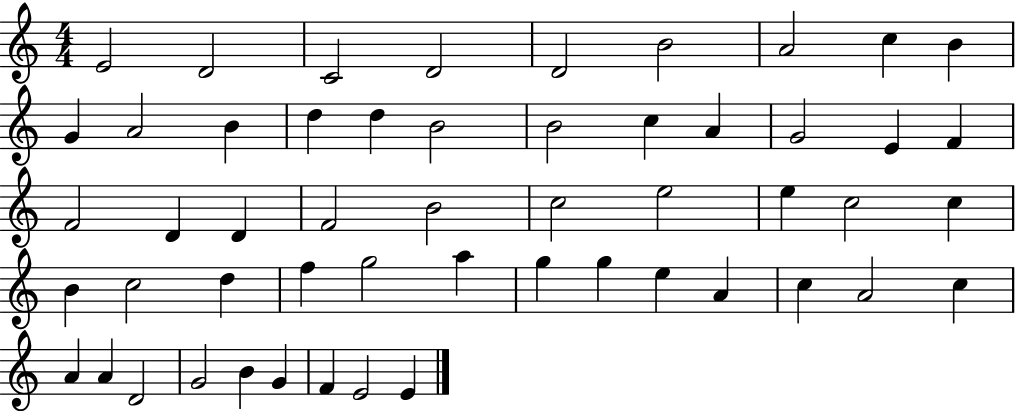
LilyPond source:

{
  \clef treble
  \numericTimeSignature
  \time 4/4
  \key c \major
  e'2 d'2 | c'2 d'2 | d'2 b'2 | a'2 c''4 b'4 | \break g'4 a'2 b'4 | d''4 d''4 b'2 | b'2 c''4 a'4 | g'2 e'4 f'4 | \break f'2 d'4 d'4 | f'2 b'2 | c''2 e''2 | e''4 c''2 c''4 | \break b'4 c''2 d''4 | f''4 g''2 a''4 | g''4 g''4 e''4 a'4 | c''4 a'2 c''4 | \break a'4 a'4 d'2 | g'2 b'4 g'4 | f'4 e'2 e'4 | \bar "|."
}